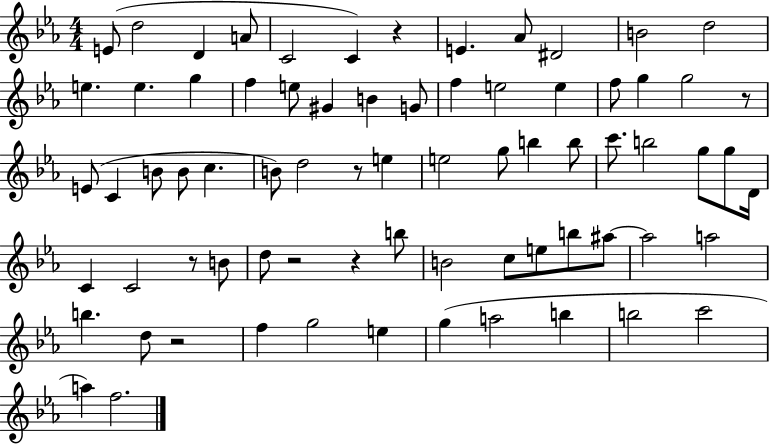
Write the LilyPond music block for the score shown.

{
  \clef treble
  \numericTimeSignature
  \time 4/4
  \key ees \major
  e'8( d''2 d'4 a'8 | c'2 c'4) r4 | e'4. aes'8 dis'2 | b'2 d''2 | \break e''4. e''4. g''4 | f''4 e''8 gis'4 b'4 g'8 | f''4 e''2 e''4 | f''8 g''4 g''2 r8 | \break e'8( c'4 b'8 b'8 c''4. | b'8) d''2 r8 e''4 | e''2 g''8 b''4 b''8 | c'''8. b''2 g''8 g''8 d'16 | \break c'4 c'2 r8 b'8 | d''8 r2 r4 b''8 | b'2 c''8 e''8 b''8 ais''8~ | ais''2 a''2 | \break b''4. d''8 r2 | f''4 g''2 e''4 | g''4( a''2 b''4 | b''2 c'''2 | \break a''4) f''2. | \bar "|."
}